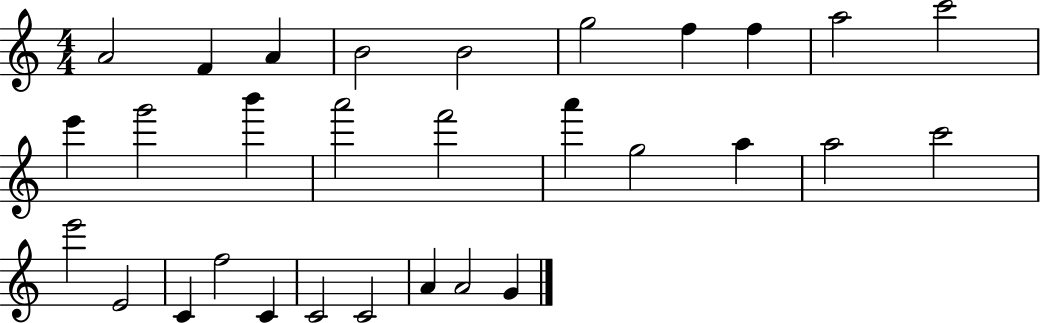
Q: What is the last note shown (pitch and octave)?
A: G4